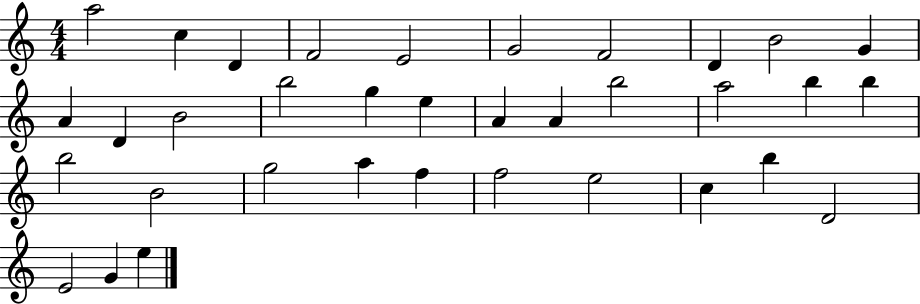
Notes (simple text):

A5/h C5/q D4/q F4/h E4/h G4/h F4/h D4/q B4/h G4/q A4/q D4/q B4/h B5/h G5/q E5/q A4/q A4/q B5/h A5/h B5/q B5/q B5/h B4/h G5/h A5/q F5/q F5/h E5/h C5/q B5/q D4/h E4/h G4/q E5/q